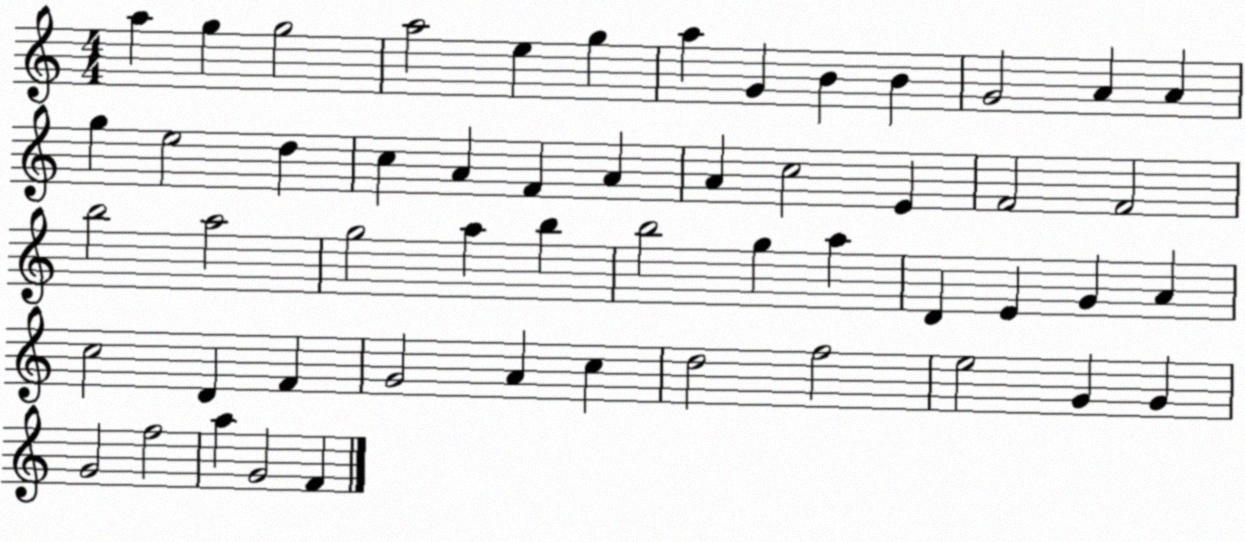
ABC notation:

X:1
T:
M:4/4
L:1/8
K:C
a2 g2 g4 | a4 e2 g2 | a2 G2 B2 B2 | G4 A2 A2 |
g2 e4 d2 | c2 A2 F2 A2 | A2 c4 E2 | F4 F4 |
b4 a4 | g4 a2 b2 | b4 g2 a2 | D2 E2 G2 A2 |
c4 D2 F2 | G4 A2 c2 | d4 f4 | e4 G2 G2 |
G4 f4 | a2 G4 F2 |]